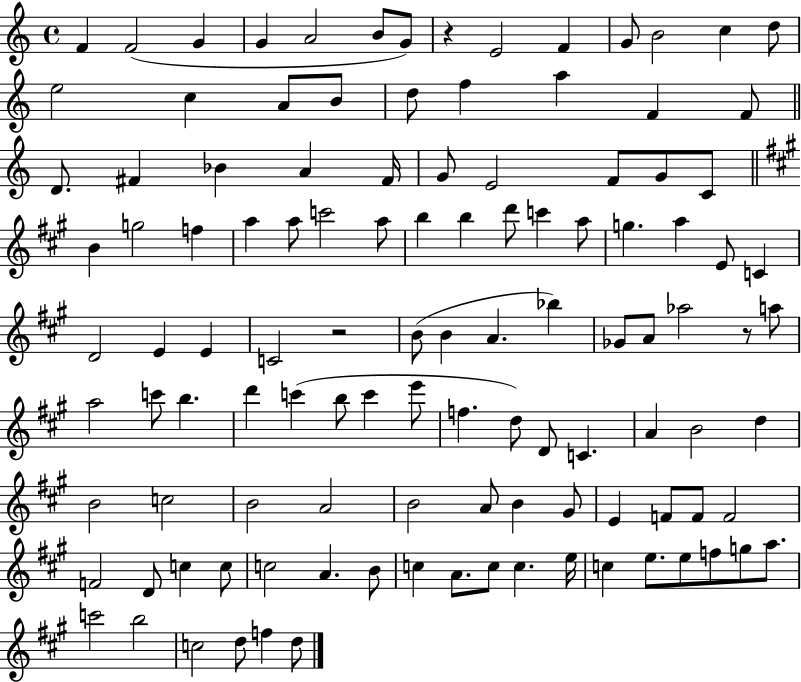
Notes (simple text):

F4/q F4/h G4/q G4/q A4/h B4/e G4/e R/q E4/h F4/q G4/e B4/h C5/q D5/e E5/h C5/q A4/e B4/e D5/e F5/q A5/q F4/q F4/e D4/e. F#4/q Bb4/q A4/q F#4/s G4/e E4/h F4/e G4/e C4/e B4/q G5/h F5/q A5/q A5/e C6/h A5/e B5/q B5/q D6/e C6/q A5/e G5/q. A5/q E4/e C4/q D4/h E4/q E4/q C4/h R/h B4/e B4/q A4/q. Bb5/q Gb4/e A4/e Ab5/h R/e A5/e A5/h C6/e B5/q. D6/q C6/q B5/e C6/q E6/e F5/q. D5/e D4/e C4/q. A4/q B4/h D5/q B4/h C5/h B4/h A4/h B4/h A4/e B4/q G#4/e E4/q F4/e F4/e F4/h F4/h D4/e C5/q C5/e C5/h A4/q. B4/e C5/q A4/e. C5/e C5/q. E5/s C5/q E5/e. E5/e F5/e G5/e A5/e. C6/h B5/h C5/h D5/e F5/q D5/e